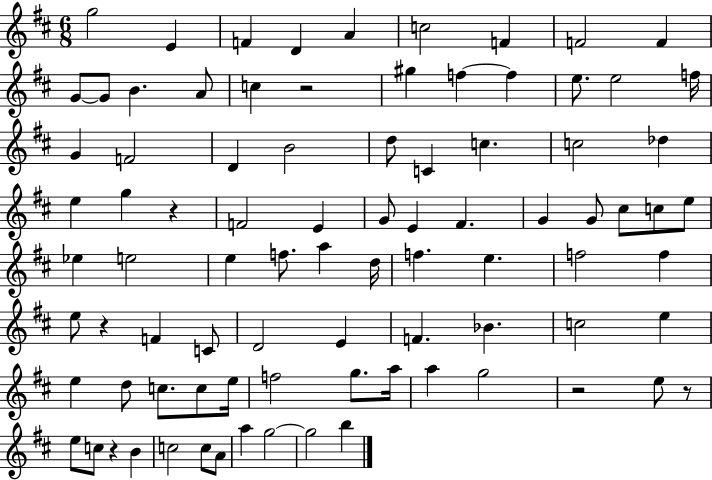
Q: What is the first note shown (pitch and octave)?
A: G5